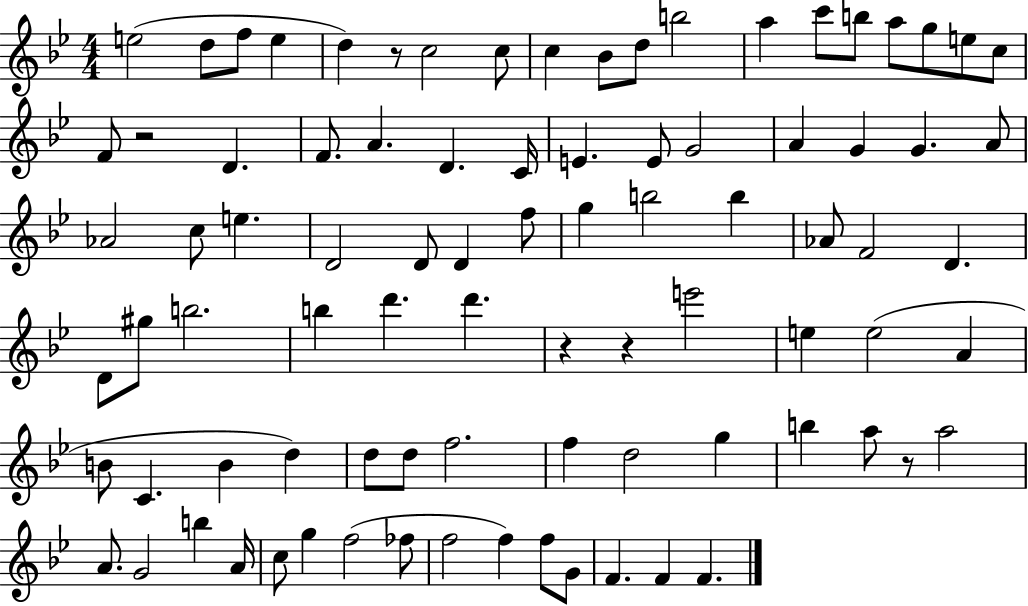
X:1
T:
M:4/4
L:1/8
K:Bb
(=e4 d f =e2 | d2) z c4 c | c2 B d =b4 | a2 c' =b a g =e c |
F z4 D3 | F3/2 A3 D3 C/2 | =E3 =E G4 | A2 G2 G3 A |
_A4 c =e3 | D4 D D2 f | g2 =b4 =b2 | _A F4 D3 |
D ^g =b6 | =b2 d'3 d'3 | z2 z2 =e'4 | =e2 (=e4 A2 |
=B C3 =B2 d2) | d d f6 | f2 d4 g2 | =b2 a z a4 |
A3/2 G4 =b2 A/2 | c g2 (f4 _f | f4 f2) f G | F3 F2 F3 |]